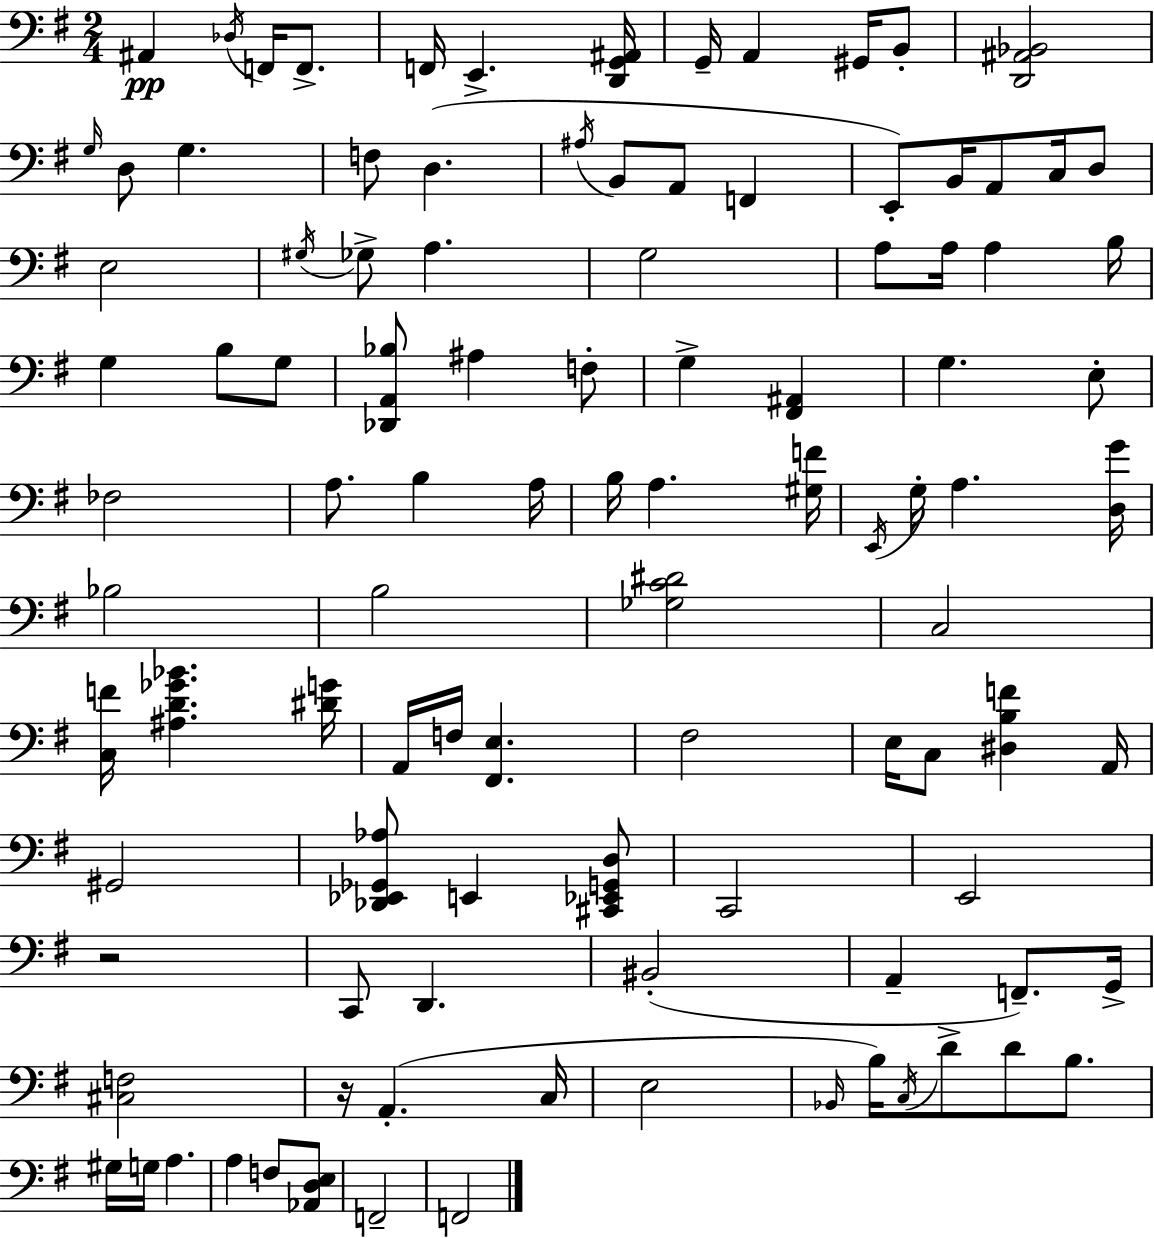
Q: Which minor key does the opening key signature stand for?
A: E minor